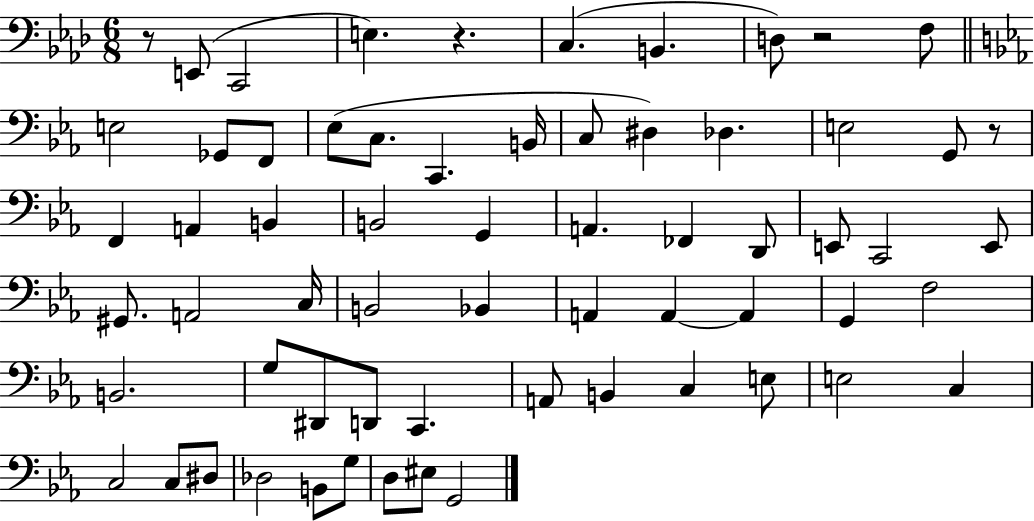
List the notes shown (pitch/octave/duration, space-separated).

R/e E2/e C2/h E3/q. R/q. C3/q. B2/q. D3/e R/h F3/e E3/h Gb2/e F2/e Eb3/e C3/e. C2/q. B2/s C3/e D#3/q Db3/q. E3/h G2/e R/e F2/q A2/q B2/q B2/h G2/q A2/q. Fb2/q D2/e E2/e C2/h E2/e G#2/e. A2/h C3/s B2/h Bb2/q A2/q A2/q A2/q G2/q F3/h B2/h. G3/e D#2/e D2/e C2/q. A2/e B2/q C3/q E3/e E3/h C3/q C3/h C3/e D#3/e Db3/h B2/e G3/e D3/e E#3/e G2/h